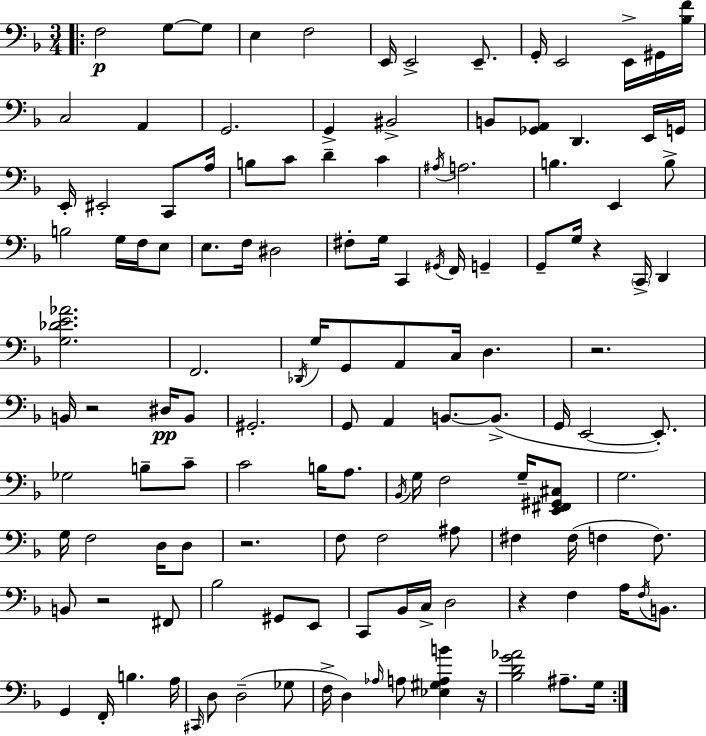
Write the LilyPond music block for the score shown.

{
  \clef bass
  \numericTimeSignature
  \time 3/4
  \key f \major
  \repeat volta 2 { \bar ".|:" f2\p g8~ g8 | e4 f2 | e,16 e,2-> e,8.-- | g,16-. e,2 e,16-> gis,16 <bes f'>16 | \break c2 a,4 | g,2. | g,4-> bis,2-> | b,8 <ges, a,>8 d,4. e,16 g,16 | \break e,16-. eis,2-. c,8 a16 | b8 c'8 d'4-- c'4 | \acciaccatura { ais16 } a2. | b4. e,4 b8-> | \break b2 g16 f16 e8 | e8. f16 dis2 | fis8-. g16 c,4 \acciaccatura { gis,16 } f,16 g,4-- | g,8-- g16 r4 \parenthesize c,16-> d,4 | \break <g des' e' aes'>2. | f,2. | \acciaccatura { des,16 } g16 g,8 a,8 c16 d4. | r2. | \break b,16 r2 dis16\pp b,8 | gis,2.-. | g,8 a,4 b,8.~ b,8.->( | g,16 e,2~ e,8.-.) | \break ges2 b8-- c'8-- | c'2 b16 a8. | \acciaccatura { bes,16 } g16 f2 g16-- <e, fis, gis, cis>8 | g2. | \break g16 f2 d16 d8 | r2. | f8 f2 ais8 | fis4 fis16( f4 f8.) | \break b,8 r2 fis,8 | bes2 gis,8 e,8 | c,8 bes,16 c16-> d2 | r4 f4 a16 \acciaccatura { f16 } b,8. | \break g,4 f,16-. b4. a16 | \grace { cis,16 } d8 d2--( ges8 | f16-> d4) \grace { aes16 } a8 <ees gis a b'>4 r16 | <bes d' g' aes'>2 ais8.-- g16 | \break }
}